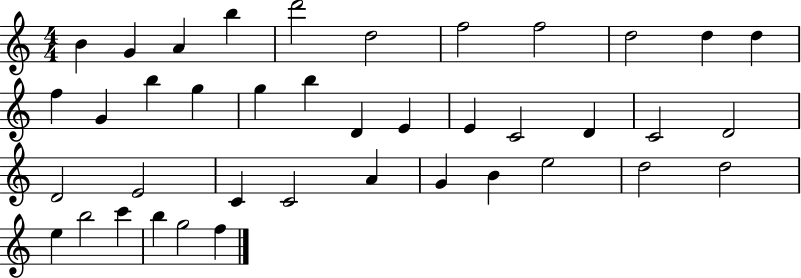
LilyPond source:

{
  \clef treble
  \numericTimeSignature
  \time 4/4
  \key c \major
  b'4 g'4 a'4 b''4 | d'''2 d''2 | f''2 f''2 | d''2 d''4 d''4 | \break f''4 g'4 b''4 g''4 | g''4 b''4 d'4 e'4 | e'4 c'2 d'4 | c'2 d'2 | \break d'2 e'2 | c'4 c'2 a'4 | g'4 b'4 e''2 | d''2 d''2 | \break e''4 b''2 c'''4 | b''4 g''2 f''4 | \bar "|."
}